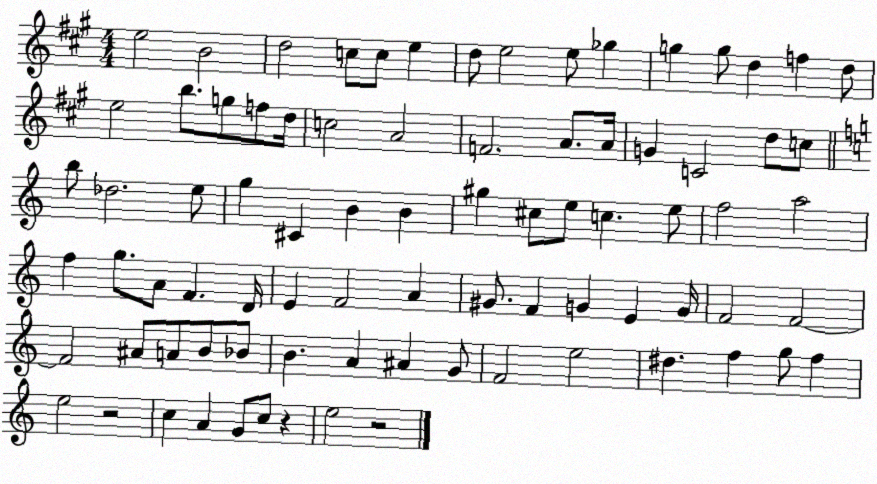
X:1
T:
M:4/4
L:1/8
K:A
e4 B4 | d4 =c =c e2 | d e4 e _g2 | =g2 =g d2 =f2 d |
e4 b3/2 =g =f d/2 | =c4 A4 | =F6 A3/2 A/2 | =G2 =C4 d =c ||
K:C
b _d6 e | g2 ^C2 B2 B2 | ^g2 ^c e =c3 e | f4 a4 |
f2 g3/2 A F3 D/2 | E2 F4 A2 | ^G3/2 F2 =G2 E2 =G/2 | F4 F4- |
F4 ^A =A B _B | B3 A2 ^A2 G | F4 e4 | ^d3 f2 g f2 |
e4 z4 | c2 A2 G c z2 | e4 z4 |]